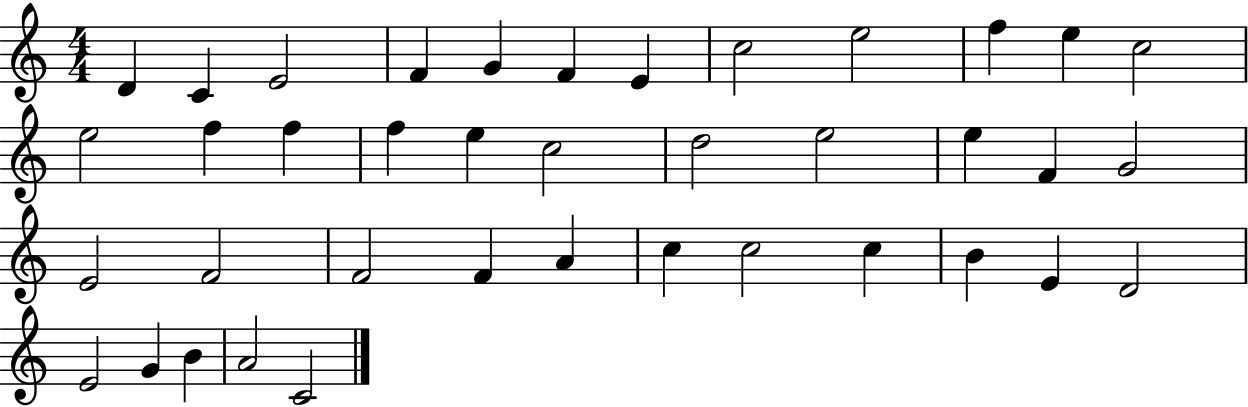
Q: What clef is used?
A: treble